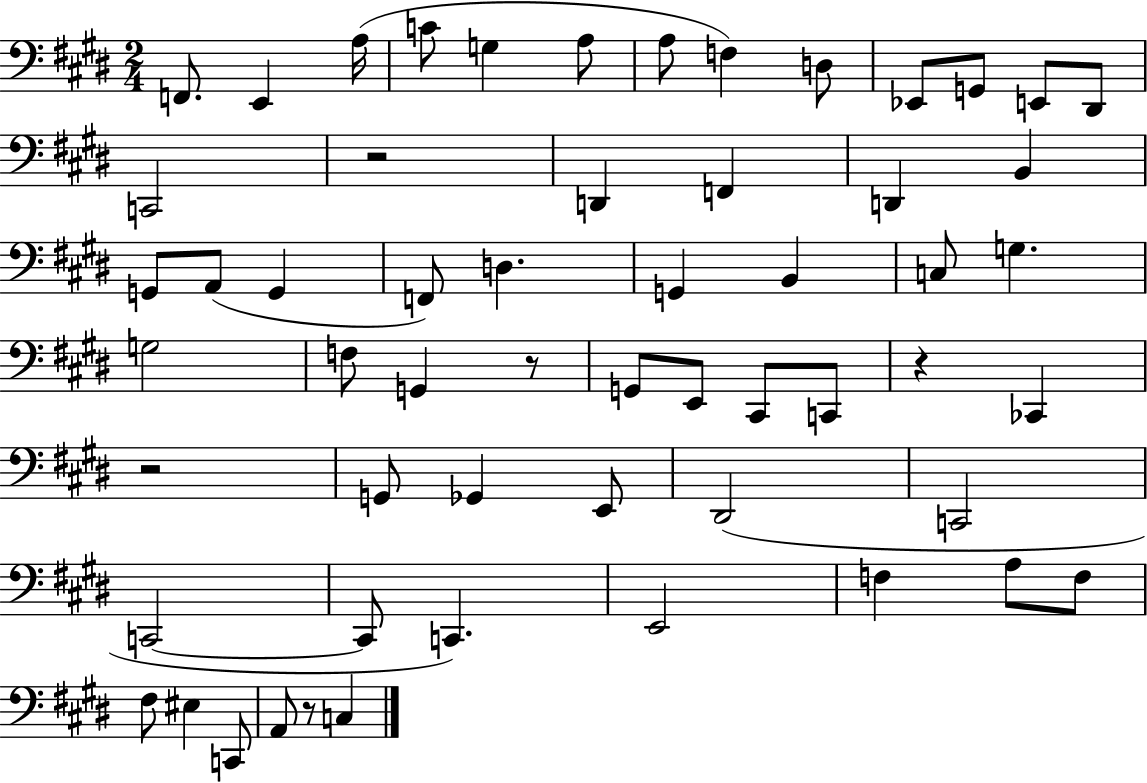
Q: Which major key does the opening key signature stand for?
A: E major